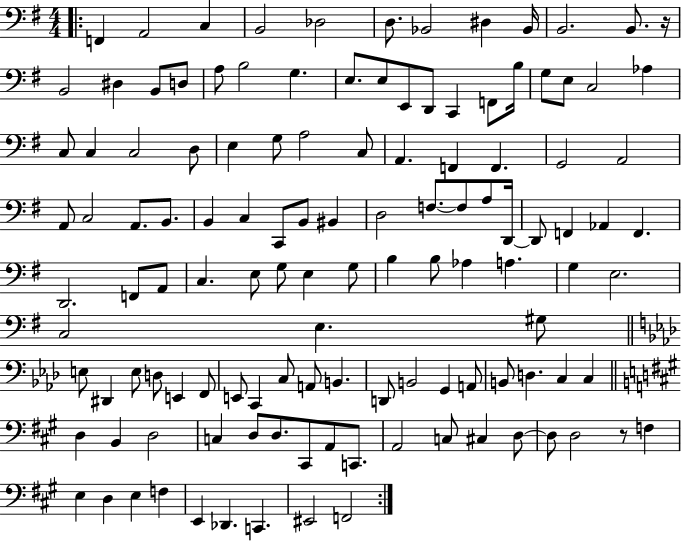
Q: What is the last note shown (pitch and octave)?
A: F2